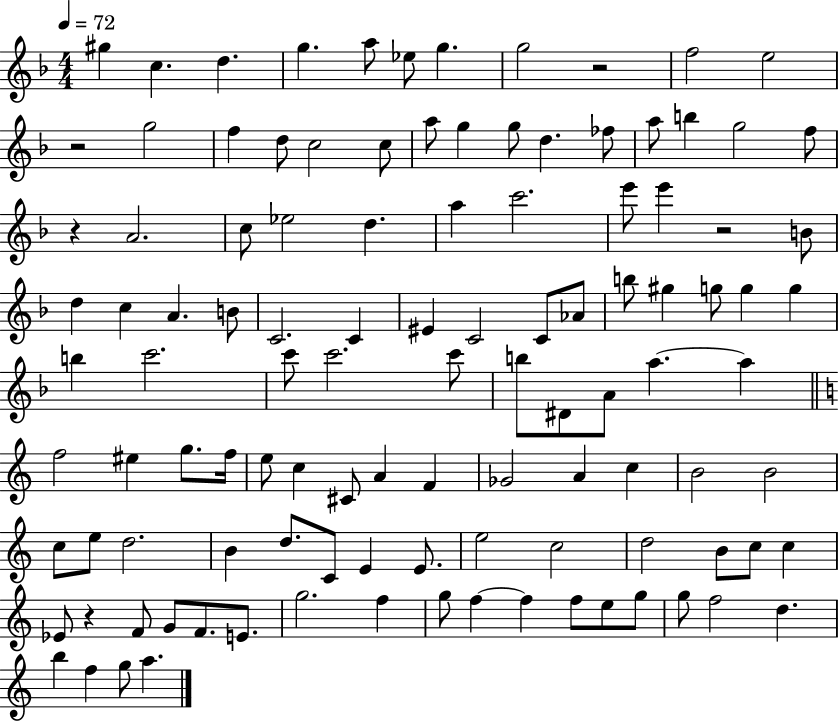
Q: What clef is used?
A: treble